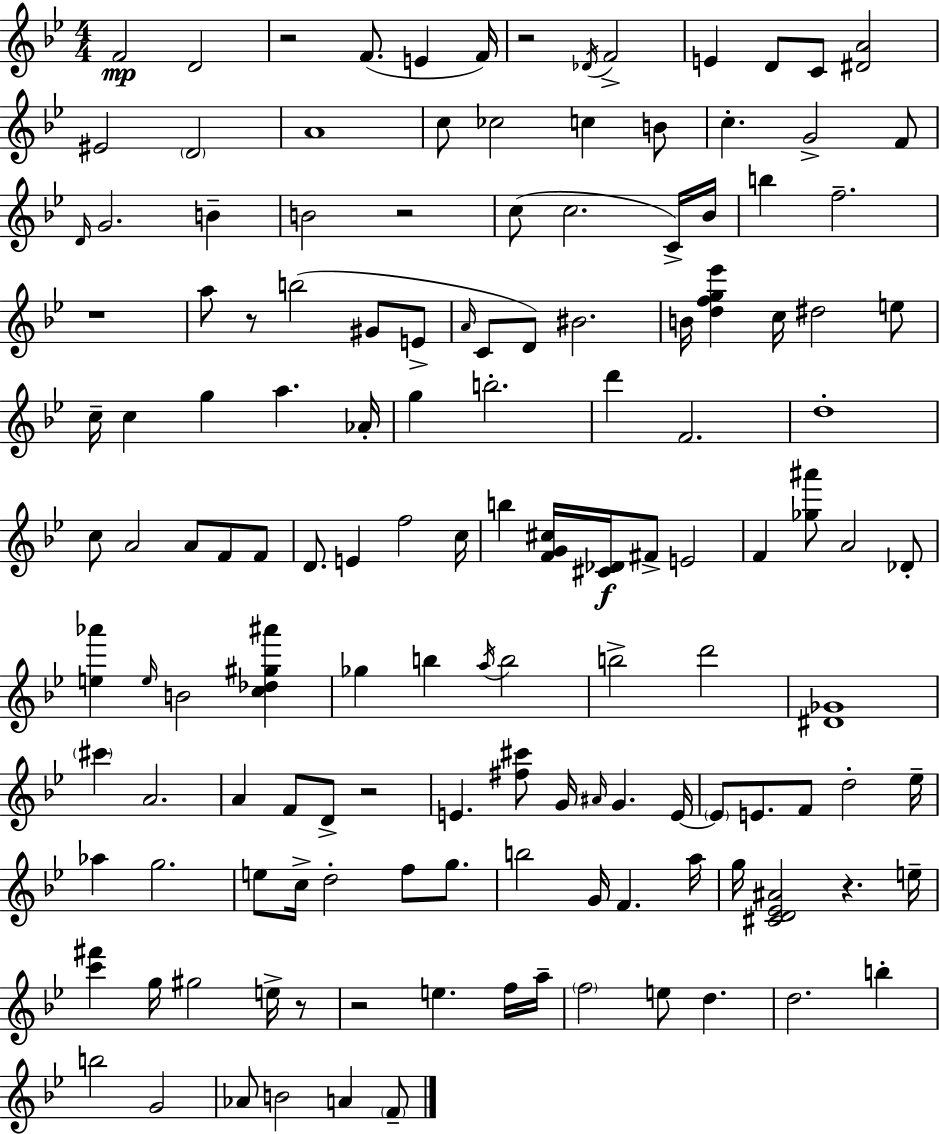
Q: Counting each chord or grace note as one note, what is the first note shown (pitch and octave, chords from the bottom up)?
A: F4